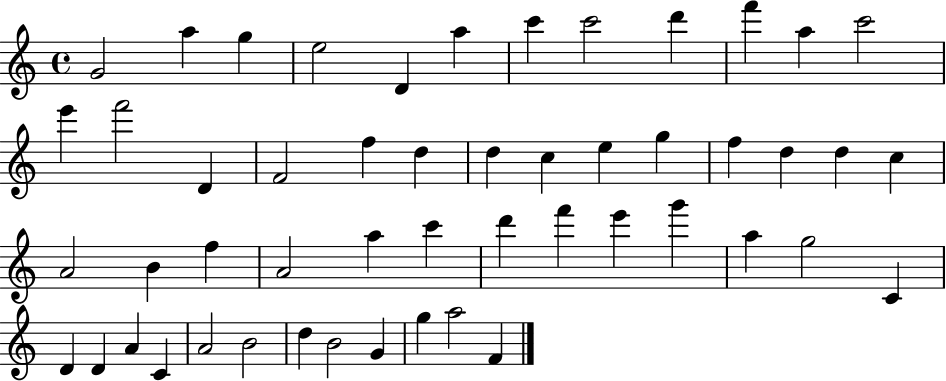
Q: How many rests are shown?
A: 0